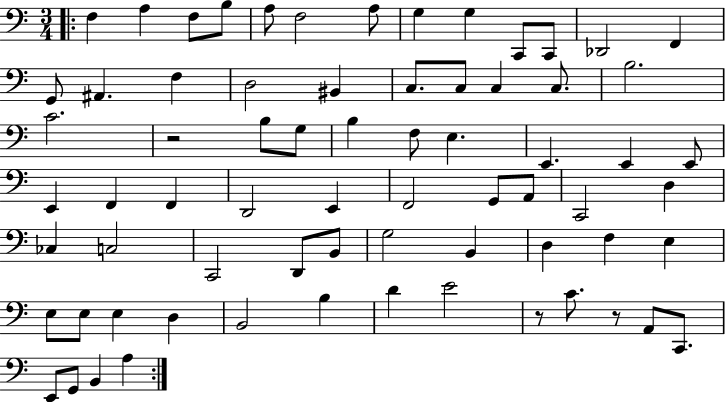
F3/q A3/q F3/e B3/e A3/e F3/h A3/e G3/q G3/q C2/e C2/e Db2/h F2/q G2/e A#2/q. F3/q D3/h B#2/q C3/e. C3/e C3/q C3/e. B3/h. C4/h. R/h B3/e G3/e B3/q F3/e E3/q. E2/q. E2/q E2/e E2/q F2/q F2/q D2/h E2/q F2/h G2/e A2/e C2/h D3/q Cb3/q C3/h C2/h D2/e B2/e G3/h B2/q D3/q F3/q E3/q E3/e E3/e E3/q D3/q B2/h B3/q D4/q E4/h R/e C4/e. R/e A2/e C2/e. E2/e G2/e B2/q A3/q